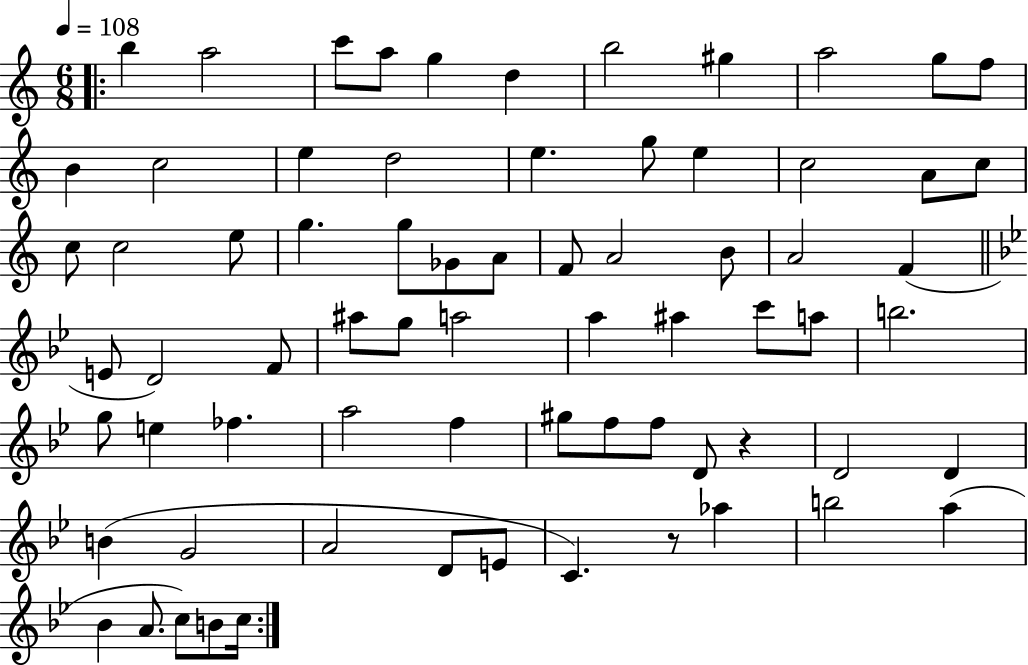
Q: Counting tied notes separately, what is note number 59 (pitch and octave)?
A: D4